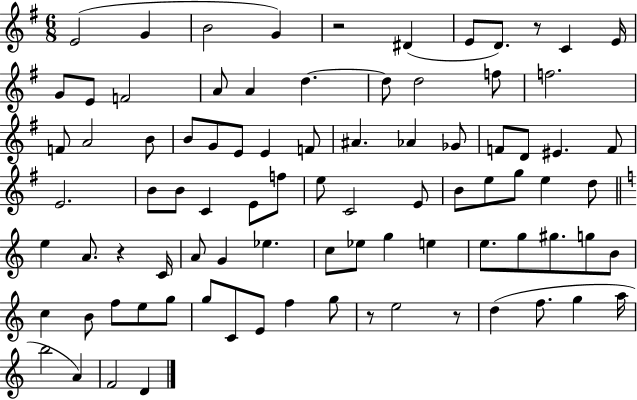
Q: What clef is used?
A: treble